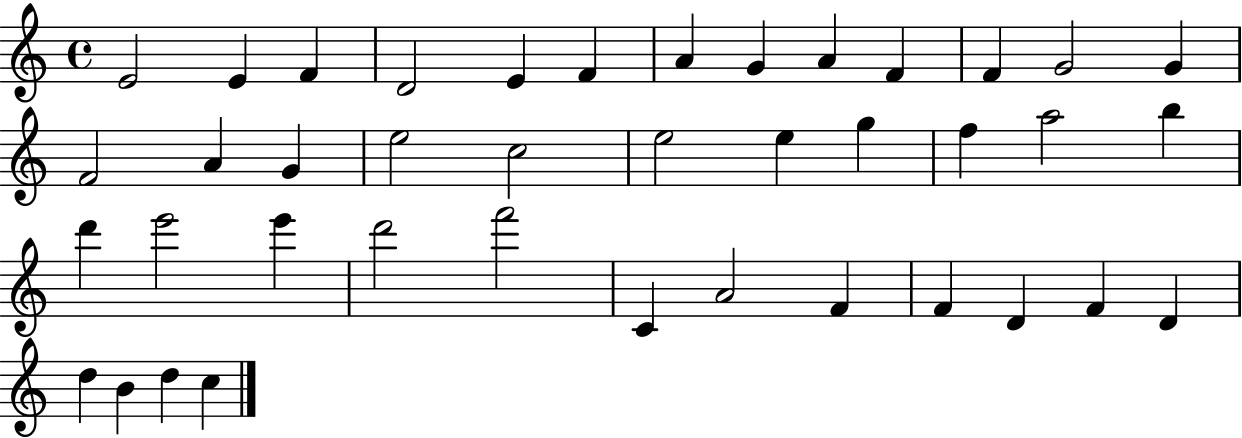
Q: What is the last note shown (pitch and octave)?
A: C5